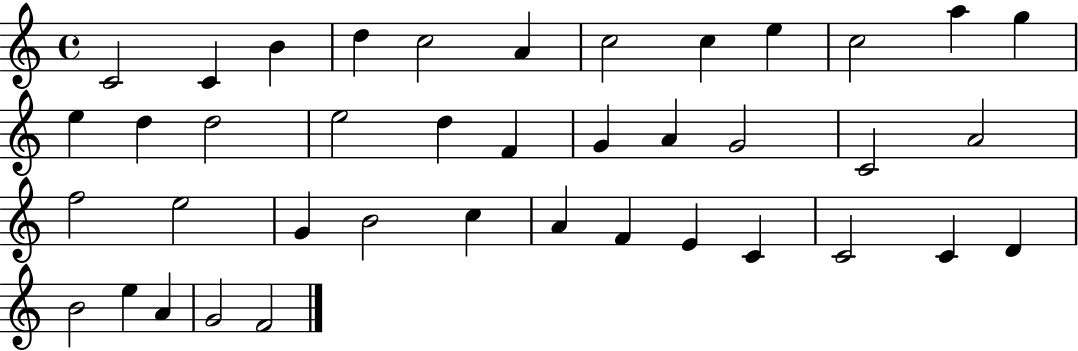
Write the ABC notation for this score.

X:1
T:
M:C
L:1/8
K:C
C4 C2 B2 | d2 c4 A2 | c4 c2 e2 | c4 a2 g2 |
e2 d2 d4 | e4 d2 F2 | G2 A2 G4 | C4 A4 |
f4 e4 | G2 B4 c2 | A2 F2 E2 C2 | C4 C2 D2 |
B4 e2 A2 | G4 F4 |]